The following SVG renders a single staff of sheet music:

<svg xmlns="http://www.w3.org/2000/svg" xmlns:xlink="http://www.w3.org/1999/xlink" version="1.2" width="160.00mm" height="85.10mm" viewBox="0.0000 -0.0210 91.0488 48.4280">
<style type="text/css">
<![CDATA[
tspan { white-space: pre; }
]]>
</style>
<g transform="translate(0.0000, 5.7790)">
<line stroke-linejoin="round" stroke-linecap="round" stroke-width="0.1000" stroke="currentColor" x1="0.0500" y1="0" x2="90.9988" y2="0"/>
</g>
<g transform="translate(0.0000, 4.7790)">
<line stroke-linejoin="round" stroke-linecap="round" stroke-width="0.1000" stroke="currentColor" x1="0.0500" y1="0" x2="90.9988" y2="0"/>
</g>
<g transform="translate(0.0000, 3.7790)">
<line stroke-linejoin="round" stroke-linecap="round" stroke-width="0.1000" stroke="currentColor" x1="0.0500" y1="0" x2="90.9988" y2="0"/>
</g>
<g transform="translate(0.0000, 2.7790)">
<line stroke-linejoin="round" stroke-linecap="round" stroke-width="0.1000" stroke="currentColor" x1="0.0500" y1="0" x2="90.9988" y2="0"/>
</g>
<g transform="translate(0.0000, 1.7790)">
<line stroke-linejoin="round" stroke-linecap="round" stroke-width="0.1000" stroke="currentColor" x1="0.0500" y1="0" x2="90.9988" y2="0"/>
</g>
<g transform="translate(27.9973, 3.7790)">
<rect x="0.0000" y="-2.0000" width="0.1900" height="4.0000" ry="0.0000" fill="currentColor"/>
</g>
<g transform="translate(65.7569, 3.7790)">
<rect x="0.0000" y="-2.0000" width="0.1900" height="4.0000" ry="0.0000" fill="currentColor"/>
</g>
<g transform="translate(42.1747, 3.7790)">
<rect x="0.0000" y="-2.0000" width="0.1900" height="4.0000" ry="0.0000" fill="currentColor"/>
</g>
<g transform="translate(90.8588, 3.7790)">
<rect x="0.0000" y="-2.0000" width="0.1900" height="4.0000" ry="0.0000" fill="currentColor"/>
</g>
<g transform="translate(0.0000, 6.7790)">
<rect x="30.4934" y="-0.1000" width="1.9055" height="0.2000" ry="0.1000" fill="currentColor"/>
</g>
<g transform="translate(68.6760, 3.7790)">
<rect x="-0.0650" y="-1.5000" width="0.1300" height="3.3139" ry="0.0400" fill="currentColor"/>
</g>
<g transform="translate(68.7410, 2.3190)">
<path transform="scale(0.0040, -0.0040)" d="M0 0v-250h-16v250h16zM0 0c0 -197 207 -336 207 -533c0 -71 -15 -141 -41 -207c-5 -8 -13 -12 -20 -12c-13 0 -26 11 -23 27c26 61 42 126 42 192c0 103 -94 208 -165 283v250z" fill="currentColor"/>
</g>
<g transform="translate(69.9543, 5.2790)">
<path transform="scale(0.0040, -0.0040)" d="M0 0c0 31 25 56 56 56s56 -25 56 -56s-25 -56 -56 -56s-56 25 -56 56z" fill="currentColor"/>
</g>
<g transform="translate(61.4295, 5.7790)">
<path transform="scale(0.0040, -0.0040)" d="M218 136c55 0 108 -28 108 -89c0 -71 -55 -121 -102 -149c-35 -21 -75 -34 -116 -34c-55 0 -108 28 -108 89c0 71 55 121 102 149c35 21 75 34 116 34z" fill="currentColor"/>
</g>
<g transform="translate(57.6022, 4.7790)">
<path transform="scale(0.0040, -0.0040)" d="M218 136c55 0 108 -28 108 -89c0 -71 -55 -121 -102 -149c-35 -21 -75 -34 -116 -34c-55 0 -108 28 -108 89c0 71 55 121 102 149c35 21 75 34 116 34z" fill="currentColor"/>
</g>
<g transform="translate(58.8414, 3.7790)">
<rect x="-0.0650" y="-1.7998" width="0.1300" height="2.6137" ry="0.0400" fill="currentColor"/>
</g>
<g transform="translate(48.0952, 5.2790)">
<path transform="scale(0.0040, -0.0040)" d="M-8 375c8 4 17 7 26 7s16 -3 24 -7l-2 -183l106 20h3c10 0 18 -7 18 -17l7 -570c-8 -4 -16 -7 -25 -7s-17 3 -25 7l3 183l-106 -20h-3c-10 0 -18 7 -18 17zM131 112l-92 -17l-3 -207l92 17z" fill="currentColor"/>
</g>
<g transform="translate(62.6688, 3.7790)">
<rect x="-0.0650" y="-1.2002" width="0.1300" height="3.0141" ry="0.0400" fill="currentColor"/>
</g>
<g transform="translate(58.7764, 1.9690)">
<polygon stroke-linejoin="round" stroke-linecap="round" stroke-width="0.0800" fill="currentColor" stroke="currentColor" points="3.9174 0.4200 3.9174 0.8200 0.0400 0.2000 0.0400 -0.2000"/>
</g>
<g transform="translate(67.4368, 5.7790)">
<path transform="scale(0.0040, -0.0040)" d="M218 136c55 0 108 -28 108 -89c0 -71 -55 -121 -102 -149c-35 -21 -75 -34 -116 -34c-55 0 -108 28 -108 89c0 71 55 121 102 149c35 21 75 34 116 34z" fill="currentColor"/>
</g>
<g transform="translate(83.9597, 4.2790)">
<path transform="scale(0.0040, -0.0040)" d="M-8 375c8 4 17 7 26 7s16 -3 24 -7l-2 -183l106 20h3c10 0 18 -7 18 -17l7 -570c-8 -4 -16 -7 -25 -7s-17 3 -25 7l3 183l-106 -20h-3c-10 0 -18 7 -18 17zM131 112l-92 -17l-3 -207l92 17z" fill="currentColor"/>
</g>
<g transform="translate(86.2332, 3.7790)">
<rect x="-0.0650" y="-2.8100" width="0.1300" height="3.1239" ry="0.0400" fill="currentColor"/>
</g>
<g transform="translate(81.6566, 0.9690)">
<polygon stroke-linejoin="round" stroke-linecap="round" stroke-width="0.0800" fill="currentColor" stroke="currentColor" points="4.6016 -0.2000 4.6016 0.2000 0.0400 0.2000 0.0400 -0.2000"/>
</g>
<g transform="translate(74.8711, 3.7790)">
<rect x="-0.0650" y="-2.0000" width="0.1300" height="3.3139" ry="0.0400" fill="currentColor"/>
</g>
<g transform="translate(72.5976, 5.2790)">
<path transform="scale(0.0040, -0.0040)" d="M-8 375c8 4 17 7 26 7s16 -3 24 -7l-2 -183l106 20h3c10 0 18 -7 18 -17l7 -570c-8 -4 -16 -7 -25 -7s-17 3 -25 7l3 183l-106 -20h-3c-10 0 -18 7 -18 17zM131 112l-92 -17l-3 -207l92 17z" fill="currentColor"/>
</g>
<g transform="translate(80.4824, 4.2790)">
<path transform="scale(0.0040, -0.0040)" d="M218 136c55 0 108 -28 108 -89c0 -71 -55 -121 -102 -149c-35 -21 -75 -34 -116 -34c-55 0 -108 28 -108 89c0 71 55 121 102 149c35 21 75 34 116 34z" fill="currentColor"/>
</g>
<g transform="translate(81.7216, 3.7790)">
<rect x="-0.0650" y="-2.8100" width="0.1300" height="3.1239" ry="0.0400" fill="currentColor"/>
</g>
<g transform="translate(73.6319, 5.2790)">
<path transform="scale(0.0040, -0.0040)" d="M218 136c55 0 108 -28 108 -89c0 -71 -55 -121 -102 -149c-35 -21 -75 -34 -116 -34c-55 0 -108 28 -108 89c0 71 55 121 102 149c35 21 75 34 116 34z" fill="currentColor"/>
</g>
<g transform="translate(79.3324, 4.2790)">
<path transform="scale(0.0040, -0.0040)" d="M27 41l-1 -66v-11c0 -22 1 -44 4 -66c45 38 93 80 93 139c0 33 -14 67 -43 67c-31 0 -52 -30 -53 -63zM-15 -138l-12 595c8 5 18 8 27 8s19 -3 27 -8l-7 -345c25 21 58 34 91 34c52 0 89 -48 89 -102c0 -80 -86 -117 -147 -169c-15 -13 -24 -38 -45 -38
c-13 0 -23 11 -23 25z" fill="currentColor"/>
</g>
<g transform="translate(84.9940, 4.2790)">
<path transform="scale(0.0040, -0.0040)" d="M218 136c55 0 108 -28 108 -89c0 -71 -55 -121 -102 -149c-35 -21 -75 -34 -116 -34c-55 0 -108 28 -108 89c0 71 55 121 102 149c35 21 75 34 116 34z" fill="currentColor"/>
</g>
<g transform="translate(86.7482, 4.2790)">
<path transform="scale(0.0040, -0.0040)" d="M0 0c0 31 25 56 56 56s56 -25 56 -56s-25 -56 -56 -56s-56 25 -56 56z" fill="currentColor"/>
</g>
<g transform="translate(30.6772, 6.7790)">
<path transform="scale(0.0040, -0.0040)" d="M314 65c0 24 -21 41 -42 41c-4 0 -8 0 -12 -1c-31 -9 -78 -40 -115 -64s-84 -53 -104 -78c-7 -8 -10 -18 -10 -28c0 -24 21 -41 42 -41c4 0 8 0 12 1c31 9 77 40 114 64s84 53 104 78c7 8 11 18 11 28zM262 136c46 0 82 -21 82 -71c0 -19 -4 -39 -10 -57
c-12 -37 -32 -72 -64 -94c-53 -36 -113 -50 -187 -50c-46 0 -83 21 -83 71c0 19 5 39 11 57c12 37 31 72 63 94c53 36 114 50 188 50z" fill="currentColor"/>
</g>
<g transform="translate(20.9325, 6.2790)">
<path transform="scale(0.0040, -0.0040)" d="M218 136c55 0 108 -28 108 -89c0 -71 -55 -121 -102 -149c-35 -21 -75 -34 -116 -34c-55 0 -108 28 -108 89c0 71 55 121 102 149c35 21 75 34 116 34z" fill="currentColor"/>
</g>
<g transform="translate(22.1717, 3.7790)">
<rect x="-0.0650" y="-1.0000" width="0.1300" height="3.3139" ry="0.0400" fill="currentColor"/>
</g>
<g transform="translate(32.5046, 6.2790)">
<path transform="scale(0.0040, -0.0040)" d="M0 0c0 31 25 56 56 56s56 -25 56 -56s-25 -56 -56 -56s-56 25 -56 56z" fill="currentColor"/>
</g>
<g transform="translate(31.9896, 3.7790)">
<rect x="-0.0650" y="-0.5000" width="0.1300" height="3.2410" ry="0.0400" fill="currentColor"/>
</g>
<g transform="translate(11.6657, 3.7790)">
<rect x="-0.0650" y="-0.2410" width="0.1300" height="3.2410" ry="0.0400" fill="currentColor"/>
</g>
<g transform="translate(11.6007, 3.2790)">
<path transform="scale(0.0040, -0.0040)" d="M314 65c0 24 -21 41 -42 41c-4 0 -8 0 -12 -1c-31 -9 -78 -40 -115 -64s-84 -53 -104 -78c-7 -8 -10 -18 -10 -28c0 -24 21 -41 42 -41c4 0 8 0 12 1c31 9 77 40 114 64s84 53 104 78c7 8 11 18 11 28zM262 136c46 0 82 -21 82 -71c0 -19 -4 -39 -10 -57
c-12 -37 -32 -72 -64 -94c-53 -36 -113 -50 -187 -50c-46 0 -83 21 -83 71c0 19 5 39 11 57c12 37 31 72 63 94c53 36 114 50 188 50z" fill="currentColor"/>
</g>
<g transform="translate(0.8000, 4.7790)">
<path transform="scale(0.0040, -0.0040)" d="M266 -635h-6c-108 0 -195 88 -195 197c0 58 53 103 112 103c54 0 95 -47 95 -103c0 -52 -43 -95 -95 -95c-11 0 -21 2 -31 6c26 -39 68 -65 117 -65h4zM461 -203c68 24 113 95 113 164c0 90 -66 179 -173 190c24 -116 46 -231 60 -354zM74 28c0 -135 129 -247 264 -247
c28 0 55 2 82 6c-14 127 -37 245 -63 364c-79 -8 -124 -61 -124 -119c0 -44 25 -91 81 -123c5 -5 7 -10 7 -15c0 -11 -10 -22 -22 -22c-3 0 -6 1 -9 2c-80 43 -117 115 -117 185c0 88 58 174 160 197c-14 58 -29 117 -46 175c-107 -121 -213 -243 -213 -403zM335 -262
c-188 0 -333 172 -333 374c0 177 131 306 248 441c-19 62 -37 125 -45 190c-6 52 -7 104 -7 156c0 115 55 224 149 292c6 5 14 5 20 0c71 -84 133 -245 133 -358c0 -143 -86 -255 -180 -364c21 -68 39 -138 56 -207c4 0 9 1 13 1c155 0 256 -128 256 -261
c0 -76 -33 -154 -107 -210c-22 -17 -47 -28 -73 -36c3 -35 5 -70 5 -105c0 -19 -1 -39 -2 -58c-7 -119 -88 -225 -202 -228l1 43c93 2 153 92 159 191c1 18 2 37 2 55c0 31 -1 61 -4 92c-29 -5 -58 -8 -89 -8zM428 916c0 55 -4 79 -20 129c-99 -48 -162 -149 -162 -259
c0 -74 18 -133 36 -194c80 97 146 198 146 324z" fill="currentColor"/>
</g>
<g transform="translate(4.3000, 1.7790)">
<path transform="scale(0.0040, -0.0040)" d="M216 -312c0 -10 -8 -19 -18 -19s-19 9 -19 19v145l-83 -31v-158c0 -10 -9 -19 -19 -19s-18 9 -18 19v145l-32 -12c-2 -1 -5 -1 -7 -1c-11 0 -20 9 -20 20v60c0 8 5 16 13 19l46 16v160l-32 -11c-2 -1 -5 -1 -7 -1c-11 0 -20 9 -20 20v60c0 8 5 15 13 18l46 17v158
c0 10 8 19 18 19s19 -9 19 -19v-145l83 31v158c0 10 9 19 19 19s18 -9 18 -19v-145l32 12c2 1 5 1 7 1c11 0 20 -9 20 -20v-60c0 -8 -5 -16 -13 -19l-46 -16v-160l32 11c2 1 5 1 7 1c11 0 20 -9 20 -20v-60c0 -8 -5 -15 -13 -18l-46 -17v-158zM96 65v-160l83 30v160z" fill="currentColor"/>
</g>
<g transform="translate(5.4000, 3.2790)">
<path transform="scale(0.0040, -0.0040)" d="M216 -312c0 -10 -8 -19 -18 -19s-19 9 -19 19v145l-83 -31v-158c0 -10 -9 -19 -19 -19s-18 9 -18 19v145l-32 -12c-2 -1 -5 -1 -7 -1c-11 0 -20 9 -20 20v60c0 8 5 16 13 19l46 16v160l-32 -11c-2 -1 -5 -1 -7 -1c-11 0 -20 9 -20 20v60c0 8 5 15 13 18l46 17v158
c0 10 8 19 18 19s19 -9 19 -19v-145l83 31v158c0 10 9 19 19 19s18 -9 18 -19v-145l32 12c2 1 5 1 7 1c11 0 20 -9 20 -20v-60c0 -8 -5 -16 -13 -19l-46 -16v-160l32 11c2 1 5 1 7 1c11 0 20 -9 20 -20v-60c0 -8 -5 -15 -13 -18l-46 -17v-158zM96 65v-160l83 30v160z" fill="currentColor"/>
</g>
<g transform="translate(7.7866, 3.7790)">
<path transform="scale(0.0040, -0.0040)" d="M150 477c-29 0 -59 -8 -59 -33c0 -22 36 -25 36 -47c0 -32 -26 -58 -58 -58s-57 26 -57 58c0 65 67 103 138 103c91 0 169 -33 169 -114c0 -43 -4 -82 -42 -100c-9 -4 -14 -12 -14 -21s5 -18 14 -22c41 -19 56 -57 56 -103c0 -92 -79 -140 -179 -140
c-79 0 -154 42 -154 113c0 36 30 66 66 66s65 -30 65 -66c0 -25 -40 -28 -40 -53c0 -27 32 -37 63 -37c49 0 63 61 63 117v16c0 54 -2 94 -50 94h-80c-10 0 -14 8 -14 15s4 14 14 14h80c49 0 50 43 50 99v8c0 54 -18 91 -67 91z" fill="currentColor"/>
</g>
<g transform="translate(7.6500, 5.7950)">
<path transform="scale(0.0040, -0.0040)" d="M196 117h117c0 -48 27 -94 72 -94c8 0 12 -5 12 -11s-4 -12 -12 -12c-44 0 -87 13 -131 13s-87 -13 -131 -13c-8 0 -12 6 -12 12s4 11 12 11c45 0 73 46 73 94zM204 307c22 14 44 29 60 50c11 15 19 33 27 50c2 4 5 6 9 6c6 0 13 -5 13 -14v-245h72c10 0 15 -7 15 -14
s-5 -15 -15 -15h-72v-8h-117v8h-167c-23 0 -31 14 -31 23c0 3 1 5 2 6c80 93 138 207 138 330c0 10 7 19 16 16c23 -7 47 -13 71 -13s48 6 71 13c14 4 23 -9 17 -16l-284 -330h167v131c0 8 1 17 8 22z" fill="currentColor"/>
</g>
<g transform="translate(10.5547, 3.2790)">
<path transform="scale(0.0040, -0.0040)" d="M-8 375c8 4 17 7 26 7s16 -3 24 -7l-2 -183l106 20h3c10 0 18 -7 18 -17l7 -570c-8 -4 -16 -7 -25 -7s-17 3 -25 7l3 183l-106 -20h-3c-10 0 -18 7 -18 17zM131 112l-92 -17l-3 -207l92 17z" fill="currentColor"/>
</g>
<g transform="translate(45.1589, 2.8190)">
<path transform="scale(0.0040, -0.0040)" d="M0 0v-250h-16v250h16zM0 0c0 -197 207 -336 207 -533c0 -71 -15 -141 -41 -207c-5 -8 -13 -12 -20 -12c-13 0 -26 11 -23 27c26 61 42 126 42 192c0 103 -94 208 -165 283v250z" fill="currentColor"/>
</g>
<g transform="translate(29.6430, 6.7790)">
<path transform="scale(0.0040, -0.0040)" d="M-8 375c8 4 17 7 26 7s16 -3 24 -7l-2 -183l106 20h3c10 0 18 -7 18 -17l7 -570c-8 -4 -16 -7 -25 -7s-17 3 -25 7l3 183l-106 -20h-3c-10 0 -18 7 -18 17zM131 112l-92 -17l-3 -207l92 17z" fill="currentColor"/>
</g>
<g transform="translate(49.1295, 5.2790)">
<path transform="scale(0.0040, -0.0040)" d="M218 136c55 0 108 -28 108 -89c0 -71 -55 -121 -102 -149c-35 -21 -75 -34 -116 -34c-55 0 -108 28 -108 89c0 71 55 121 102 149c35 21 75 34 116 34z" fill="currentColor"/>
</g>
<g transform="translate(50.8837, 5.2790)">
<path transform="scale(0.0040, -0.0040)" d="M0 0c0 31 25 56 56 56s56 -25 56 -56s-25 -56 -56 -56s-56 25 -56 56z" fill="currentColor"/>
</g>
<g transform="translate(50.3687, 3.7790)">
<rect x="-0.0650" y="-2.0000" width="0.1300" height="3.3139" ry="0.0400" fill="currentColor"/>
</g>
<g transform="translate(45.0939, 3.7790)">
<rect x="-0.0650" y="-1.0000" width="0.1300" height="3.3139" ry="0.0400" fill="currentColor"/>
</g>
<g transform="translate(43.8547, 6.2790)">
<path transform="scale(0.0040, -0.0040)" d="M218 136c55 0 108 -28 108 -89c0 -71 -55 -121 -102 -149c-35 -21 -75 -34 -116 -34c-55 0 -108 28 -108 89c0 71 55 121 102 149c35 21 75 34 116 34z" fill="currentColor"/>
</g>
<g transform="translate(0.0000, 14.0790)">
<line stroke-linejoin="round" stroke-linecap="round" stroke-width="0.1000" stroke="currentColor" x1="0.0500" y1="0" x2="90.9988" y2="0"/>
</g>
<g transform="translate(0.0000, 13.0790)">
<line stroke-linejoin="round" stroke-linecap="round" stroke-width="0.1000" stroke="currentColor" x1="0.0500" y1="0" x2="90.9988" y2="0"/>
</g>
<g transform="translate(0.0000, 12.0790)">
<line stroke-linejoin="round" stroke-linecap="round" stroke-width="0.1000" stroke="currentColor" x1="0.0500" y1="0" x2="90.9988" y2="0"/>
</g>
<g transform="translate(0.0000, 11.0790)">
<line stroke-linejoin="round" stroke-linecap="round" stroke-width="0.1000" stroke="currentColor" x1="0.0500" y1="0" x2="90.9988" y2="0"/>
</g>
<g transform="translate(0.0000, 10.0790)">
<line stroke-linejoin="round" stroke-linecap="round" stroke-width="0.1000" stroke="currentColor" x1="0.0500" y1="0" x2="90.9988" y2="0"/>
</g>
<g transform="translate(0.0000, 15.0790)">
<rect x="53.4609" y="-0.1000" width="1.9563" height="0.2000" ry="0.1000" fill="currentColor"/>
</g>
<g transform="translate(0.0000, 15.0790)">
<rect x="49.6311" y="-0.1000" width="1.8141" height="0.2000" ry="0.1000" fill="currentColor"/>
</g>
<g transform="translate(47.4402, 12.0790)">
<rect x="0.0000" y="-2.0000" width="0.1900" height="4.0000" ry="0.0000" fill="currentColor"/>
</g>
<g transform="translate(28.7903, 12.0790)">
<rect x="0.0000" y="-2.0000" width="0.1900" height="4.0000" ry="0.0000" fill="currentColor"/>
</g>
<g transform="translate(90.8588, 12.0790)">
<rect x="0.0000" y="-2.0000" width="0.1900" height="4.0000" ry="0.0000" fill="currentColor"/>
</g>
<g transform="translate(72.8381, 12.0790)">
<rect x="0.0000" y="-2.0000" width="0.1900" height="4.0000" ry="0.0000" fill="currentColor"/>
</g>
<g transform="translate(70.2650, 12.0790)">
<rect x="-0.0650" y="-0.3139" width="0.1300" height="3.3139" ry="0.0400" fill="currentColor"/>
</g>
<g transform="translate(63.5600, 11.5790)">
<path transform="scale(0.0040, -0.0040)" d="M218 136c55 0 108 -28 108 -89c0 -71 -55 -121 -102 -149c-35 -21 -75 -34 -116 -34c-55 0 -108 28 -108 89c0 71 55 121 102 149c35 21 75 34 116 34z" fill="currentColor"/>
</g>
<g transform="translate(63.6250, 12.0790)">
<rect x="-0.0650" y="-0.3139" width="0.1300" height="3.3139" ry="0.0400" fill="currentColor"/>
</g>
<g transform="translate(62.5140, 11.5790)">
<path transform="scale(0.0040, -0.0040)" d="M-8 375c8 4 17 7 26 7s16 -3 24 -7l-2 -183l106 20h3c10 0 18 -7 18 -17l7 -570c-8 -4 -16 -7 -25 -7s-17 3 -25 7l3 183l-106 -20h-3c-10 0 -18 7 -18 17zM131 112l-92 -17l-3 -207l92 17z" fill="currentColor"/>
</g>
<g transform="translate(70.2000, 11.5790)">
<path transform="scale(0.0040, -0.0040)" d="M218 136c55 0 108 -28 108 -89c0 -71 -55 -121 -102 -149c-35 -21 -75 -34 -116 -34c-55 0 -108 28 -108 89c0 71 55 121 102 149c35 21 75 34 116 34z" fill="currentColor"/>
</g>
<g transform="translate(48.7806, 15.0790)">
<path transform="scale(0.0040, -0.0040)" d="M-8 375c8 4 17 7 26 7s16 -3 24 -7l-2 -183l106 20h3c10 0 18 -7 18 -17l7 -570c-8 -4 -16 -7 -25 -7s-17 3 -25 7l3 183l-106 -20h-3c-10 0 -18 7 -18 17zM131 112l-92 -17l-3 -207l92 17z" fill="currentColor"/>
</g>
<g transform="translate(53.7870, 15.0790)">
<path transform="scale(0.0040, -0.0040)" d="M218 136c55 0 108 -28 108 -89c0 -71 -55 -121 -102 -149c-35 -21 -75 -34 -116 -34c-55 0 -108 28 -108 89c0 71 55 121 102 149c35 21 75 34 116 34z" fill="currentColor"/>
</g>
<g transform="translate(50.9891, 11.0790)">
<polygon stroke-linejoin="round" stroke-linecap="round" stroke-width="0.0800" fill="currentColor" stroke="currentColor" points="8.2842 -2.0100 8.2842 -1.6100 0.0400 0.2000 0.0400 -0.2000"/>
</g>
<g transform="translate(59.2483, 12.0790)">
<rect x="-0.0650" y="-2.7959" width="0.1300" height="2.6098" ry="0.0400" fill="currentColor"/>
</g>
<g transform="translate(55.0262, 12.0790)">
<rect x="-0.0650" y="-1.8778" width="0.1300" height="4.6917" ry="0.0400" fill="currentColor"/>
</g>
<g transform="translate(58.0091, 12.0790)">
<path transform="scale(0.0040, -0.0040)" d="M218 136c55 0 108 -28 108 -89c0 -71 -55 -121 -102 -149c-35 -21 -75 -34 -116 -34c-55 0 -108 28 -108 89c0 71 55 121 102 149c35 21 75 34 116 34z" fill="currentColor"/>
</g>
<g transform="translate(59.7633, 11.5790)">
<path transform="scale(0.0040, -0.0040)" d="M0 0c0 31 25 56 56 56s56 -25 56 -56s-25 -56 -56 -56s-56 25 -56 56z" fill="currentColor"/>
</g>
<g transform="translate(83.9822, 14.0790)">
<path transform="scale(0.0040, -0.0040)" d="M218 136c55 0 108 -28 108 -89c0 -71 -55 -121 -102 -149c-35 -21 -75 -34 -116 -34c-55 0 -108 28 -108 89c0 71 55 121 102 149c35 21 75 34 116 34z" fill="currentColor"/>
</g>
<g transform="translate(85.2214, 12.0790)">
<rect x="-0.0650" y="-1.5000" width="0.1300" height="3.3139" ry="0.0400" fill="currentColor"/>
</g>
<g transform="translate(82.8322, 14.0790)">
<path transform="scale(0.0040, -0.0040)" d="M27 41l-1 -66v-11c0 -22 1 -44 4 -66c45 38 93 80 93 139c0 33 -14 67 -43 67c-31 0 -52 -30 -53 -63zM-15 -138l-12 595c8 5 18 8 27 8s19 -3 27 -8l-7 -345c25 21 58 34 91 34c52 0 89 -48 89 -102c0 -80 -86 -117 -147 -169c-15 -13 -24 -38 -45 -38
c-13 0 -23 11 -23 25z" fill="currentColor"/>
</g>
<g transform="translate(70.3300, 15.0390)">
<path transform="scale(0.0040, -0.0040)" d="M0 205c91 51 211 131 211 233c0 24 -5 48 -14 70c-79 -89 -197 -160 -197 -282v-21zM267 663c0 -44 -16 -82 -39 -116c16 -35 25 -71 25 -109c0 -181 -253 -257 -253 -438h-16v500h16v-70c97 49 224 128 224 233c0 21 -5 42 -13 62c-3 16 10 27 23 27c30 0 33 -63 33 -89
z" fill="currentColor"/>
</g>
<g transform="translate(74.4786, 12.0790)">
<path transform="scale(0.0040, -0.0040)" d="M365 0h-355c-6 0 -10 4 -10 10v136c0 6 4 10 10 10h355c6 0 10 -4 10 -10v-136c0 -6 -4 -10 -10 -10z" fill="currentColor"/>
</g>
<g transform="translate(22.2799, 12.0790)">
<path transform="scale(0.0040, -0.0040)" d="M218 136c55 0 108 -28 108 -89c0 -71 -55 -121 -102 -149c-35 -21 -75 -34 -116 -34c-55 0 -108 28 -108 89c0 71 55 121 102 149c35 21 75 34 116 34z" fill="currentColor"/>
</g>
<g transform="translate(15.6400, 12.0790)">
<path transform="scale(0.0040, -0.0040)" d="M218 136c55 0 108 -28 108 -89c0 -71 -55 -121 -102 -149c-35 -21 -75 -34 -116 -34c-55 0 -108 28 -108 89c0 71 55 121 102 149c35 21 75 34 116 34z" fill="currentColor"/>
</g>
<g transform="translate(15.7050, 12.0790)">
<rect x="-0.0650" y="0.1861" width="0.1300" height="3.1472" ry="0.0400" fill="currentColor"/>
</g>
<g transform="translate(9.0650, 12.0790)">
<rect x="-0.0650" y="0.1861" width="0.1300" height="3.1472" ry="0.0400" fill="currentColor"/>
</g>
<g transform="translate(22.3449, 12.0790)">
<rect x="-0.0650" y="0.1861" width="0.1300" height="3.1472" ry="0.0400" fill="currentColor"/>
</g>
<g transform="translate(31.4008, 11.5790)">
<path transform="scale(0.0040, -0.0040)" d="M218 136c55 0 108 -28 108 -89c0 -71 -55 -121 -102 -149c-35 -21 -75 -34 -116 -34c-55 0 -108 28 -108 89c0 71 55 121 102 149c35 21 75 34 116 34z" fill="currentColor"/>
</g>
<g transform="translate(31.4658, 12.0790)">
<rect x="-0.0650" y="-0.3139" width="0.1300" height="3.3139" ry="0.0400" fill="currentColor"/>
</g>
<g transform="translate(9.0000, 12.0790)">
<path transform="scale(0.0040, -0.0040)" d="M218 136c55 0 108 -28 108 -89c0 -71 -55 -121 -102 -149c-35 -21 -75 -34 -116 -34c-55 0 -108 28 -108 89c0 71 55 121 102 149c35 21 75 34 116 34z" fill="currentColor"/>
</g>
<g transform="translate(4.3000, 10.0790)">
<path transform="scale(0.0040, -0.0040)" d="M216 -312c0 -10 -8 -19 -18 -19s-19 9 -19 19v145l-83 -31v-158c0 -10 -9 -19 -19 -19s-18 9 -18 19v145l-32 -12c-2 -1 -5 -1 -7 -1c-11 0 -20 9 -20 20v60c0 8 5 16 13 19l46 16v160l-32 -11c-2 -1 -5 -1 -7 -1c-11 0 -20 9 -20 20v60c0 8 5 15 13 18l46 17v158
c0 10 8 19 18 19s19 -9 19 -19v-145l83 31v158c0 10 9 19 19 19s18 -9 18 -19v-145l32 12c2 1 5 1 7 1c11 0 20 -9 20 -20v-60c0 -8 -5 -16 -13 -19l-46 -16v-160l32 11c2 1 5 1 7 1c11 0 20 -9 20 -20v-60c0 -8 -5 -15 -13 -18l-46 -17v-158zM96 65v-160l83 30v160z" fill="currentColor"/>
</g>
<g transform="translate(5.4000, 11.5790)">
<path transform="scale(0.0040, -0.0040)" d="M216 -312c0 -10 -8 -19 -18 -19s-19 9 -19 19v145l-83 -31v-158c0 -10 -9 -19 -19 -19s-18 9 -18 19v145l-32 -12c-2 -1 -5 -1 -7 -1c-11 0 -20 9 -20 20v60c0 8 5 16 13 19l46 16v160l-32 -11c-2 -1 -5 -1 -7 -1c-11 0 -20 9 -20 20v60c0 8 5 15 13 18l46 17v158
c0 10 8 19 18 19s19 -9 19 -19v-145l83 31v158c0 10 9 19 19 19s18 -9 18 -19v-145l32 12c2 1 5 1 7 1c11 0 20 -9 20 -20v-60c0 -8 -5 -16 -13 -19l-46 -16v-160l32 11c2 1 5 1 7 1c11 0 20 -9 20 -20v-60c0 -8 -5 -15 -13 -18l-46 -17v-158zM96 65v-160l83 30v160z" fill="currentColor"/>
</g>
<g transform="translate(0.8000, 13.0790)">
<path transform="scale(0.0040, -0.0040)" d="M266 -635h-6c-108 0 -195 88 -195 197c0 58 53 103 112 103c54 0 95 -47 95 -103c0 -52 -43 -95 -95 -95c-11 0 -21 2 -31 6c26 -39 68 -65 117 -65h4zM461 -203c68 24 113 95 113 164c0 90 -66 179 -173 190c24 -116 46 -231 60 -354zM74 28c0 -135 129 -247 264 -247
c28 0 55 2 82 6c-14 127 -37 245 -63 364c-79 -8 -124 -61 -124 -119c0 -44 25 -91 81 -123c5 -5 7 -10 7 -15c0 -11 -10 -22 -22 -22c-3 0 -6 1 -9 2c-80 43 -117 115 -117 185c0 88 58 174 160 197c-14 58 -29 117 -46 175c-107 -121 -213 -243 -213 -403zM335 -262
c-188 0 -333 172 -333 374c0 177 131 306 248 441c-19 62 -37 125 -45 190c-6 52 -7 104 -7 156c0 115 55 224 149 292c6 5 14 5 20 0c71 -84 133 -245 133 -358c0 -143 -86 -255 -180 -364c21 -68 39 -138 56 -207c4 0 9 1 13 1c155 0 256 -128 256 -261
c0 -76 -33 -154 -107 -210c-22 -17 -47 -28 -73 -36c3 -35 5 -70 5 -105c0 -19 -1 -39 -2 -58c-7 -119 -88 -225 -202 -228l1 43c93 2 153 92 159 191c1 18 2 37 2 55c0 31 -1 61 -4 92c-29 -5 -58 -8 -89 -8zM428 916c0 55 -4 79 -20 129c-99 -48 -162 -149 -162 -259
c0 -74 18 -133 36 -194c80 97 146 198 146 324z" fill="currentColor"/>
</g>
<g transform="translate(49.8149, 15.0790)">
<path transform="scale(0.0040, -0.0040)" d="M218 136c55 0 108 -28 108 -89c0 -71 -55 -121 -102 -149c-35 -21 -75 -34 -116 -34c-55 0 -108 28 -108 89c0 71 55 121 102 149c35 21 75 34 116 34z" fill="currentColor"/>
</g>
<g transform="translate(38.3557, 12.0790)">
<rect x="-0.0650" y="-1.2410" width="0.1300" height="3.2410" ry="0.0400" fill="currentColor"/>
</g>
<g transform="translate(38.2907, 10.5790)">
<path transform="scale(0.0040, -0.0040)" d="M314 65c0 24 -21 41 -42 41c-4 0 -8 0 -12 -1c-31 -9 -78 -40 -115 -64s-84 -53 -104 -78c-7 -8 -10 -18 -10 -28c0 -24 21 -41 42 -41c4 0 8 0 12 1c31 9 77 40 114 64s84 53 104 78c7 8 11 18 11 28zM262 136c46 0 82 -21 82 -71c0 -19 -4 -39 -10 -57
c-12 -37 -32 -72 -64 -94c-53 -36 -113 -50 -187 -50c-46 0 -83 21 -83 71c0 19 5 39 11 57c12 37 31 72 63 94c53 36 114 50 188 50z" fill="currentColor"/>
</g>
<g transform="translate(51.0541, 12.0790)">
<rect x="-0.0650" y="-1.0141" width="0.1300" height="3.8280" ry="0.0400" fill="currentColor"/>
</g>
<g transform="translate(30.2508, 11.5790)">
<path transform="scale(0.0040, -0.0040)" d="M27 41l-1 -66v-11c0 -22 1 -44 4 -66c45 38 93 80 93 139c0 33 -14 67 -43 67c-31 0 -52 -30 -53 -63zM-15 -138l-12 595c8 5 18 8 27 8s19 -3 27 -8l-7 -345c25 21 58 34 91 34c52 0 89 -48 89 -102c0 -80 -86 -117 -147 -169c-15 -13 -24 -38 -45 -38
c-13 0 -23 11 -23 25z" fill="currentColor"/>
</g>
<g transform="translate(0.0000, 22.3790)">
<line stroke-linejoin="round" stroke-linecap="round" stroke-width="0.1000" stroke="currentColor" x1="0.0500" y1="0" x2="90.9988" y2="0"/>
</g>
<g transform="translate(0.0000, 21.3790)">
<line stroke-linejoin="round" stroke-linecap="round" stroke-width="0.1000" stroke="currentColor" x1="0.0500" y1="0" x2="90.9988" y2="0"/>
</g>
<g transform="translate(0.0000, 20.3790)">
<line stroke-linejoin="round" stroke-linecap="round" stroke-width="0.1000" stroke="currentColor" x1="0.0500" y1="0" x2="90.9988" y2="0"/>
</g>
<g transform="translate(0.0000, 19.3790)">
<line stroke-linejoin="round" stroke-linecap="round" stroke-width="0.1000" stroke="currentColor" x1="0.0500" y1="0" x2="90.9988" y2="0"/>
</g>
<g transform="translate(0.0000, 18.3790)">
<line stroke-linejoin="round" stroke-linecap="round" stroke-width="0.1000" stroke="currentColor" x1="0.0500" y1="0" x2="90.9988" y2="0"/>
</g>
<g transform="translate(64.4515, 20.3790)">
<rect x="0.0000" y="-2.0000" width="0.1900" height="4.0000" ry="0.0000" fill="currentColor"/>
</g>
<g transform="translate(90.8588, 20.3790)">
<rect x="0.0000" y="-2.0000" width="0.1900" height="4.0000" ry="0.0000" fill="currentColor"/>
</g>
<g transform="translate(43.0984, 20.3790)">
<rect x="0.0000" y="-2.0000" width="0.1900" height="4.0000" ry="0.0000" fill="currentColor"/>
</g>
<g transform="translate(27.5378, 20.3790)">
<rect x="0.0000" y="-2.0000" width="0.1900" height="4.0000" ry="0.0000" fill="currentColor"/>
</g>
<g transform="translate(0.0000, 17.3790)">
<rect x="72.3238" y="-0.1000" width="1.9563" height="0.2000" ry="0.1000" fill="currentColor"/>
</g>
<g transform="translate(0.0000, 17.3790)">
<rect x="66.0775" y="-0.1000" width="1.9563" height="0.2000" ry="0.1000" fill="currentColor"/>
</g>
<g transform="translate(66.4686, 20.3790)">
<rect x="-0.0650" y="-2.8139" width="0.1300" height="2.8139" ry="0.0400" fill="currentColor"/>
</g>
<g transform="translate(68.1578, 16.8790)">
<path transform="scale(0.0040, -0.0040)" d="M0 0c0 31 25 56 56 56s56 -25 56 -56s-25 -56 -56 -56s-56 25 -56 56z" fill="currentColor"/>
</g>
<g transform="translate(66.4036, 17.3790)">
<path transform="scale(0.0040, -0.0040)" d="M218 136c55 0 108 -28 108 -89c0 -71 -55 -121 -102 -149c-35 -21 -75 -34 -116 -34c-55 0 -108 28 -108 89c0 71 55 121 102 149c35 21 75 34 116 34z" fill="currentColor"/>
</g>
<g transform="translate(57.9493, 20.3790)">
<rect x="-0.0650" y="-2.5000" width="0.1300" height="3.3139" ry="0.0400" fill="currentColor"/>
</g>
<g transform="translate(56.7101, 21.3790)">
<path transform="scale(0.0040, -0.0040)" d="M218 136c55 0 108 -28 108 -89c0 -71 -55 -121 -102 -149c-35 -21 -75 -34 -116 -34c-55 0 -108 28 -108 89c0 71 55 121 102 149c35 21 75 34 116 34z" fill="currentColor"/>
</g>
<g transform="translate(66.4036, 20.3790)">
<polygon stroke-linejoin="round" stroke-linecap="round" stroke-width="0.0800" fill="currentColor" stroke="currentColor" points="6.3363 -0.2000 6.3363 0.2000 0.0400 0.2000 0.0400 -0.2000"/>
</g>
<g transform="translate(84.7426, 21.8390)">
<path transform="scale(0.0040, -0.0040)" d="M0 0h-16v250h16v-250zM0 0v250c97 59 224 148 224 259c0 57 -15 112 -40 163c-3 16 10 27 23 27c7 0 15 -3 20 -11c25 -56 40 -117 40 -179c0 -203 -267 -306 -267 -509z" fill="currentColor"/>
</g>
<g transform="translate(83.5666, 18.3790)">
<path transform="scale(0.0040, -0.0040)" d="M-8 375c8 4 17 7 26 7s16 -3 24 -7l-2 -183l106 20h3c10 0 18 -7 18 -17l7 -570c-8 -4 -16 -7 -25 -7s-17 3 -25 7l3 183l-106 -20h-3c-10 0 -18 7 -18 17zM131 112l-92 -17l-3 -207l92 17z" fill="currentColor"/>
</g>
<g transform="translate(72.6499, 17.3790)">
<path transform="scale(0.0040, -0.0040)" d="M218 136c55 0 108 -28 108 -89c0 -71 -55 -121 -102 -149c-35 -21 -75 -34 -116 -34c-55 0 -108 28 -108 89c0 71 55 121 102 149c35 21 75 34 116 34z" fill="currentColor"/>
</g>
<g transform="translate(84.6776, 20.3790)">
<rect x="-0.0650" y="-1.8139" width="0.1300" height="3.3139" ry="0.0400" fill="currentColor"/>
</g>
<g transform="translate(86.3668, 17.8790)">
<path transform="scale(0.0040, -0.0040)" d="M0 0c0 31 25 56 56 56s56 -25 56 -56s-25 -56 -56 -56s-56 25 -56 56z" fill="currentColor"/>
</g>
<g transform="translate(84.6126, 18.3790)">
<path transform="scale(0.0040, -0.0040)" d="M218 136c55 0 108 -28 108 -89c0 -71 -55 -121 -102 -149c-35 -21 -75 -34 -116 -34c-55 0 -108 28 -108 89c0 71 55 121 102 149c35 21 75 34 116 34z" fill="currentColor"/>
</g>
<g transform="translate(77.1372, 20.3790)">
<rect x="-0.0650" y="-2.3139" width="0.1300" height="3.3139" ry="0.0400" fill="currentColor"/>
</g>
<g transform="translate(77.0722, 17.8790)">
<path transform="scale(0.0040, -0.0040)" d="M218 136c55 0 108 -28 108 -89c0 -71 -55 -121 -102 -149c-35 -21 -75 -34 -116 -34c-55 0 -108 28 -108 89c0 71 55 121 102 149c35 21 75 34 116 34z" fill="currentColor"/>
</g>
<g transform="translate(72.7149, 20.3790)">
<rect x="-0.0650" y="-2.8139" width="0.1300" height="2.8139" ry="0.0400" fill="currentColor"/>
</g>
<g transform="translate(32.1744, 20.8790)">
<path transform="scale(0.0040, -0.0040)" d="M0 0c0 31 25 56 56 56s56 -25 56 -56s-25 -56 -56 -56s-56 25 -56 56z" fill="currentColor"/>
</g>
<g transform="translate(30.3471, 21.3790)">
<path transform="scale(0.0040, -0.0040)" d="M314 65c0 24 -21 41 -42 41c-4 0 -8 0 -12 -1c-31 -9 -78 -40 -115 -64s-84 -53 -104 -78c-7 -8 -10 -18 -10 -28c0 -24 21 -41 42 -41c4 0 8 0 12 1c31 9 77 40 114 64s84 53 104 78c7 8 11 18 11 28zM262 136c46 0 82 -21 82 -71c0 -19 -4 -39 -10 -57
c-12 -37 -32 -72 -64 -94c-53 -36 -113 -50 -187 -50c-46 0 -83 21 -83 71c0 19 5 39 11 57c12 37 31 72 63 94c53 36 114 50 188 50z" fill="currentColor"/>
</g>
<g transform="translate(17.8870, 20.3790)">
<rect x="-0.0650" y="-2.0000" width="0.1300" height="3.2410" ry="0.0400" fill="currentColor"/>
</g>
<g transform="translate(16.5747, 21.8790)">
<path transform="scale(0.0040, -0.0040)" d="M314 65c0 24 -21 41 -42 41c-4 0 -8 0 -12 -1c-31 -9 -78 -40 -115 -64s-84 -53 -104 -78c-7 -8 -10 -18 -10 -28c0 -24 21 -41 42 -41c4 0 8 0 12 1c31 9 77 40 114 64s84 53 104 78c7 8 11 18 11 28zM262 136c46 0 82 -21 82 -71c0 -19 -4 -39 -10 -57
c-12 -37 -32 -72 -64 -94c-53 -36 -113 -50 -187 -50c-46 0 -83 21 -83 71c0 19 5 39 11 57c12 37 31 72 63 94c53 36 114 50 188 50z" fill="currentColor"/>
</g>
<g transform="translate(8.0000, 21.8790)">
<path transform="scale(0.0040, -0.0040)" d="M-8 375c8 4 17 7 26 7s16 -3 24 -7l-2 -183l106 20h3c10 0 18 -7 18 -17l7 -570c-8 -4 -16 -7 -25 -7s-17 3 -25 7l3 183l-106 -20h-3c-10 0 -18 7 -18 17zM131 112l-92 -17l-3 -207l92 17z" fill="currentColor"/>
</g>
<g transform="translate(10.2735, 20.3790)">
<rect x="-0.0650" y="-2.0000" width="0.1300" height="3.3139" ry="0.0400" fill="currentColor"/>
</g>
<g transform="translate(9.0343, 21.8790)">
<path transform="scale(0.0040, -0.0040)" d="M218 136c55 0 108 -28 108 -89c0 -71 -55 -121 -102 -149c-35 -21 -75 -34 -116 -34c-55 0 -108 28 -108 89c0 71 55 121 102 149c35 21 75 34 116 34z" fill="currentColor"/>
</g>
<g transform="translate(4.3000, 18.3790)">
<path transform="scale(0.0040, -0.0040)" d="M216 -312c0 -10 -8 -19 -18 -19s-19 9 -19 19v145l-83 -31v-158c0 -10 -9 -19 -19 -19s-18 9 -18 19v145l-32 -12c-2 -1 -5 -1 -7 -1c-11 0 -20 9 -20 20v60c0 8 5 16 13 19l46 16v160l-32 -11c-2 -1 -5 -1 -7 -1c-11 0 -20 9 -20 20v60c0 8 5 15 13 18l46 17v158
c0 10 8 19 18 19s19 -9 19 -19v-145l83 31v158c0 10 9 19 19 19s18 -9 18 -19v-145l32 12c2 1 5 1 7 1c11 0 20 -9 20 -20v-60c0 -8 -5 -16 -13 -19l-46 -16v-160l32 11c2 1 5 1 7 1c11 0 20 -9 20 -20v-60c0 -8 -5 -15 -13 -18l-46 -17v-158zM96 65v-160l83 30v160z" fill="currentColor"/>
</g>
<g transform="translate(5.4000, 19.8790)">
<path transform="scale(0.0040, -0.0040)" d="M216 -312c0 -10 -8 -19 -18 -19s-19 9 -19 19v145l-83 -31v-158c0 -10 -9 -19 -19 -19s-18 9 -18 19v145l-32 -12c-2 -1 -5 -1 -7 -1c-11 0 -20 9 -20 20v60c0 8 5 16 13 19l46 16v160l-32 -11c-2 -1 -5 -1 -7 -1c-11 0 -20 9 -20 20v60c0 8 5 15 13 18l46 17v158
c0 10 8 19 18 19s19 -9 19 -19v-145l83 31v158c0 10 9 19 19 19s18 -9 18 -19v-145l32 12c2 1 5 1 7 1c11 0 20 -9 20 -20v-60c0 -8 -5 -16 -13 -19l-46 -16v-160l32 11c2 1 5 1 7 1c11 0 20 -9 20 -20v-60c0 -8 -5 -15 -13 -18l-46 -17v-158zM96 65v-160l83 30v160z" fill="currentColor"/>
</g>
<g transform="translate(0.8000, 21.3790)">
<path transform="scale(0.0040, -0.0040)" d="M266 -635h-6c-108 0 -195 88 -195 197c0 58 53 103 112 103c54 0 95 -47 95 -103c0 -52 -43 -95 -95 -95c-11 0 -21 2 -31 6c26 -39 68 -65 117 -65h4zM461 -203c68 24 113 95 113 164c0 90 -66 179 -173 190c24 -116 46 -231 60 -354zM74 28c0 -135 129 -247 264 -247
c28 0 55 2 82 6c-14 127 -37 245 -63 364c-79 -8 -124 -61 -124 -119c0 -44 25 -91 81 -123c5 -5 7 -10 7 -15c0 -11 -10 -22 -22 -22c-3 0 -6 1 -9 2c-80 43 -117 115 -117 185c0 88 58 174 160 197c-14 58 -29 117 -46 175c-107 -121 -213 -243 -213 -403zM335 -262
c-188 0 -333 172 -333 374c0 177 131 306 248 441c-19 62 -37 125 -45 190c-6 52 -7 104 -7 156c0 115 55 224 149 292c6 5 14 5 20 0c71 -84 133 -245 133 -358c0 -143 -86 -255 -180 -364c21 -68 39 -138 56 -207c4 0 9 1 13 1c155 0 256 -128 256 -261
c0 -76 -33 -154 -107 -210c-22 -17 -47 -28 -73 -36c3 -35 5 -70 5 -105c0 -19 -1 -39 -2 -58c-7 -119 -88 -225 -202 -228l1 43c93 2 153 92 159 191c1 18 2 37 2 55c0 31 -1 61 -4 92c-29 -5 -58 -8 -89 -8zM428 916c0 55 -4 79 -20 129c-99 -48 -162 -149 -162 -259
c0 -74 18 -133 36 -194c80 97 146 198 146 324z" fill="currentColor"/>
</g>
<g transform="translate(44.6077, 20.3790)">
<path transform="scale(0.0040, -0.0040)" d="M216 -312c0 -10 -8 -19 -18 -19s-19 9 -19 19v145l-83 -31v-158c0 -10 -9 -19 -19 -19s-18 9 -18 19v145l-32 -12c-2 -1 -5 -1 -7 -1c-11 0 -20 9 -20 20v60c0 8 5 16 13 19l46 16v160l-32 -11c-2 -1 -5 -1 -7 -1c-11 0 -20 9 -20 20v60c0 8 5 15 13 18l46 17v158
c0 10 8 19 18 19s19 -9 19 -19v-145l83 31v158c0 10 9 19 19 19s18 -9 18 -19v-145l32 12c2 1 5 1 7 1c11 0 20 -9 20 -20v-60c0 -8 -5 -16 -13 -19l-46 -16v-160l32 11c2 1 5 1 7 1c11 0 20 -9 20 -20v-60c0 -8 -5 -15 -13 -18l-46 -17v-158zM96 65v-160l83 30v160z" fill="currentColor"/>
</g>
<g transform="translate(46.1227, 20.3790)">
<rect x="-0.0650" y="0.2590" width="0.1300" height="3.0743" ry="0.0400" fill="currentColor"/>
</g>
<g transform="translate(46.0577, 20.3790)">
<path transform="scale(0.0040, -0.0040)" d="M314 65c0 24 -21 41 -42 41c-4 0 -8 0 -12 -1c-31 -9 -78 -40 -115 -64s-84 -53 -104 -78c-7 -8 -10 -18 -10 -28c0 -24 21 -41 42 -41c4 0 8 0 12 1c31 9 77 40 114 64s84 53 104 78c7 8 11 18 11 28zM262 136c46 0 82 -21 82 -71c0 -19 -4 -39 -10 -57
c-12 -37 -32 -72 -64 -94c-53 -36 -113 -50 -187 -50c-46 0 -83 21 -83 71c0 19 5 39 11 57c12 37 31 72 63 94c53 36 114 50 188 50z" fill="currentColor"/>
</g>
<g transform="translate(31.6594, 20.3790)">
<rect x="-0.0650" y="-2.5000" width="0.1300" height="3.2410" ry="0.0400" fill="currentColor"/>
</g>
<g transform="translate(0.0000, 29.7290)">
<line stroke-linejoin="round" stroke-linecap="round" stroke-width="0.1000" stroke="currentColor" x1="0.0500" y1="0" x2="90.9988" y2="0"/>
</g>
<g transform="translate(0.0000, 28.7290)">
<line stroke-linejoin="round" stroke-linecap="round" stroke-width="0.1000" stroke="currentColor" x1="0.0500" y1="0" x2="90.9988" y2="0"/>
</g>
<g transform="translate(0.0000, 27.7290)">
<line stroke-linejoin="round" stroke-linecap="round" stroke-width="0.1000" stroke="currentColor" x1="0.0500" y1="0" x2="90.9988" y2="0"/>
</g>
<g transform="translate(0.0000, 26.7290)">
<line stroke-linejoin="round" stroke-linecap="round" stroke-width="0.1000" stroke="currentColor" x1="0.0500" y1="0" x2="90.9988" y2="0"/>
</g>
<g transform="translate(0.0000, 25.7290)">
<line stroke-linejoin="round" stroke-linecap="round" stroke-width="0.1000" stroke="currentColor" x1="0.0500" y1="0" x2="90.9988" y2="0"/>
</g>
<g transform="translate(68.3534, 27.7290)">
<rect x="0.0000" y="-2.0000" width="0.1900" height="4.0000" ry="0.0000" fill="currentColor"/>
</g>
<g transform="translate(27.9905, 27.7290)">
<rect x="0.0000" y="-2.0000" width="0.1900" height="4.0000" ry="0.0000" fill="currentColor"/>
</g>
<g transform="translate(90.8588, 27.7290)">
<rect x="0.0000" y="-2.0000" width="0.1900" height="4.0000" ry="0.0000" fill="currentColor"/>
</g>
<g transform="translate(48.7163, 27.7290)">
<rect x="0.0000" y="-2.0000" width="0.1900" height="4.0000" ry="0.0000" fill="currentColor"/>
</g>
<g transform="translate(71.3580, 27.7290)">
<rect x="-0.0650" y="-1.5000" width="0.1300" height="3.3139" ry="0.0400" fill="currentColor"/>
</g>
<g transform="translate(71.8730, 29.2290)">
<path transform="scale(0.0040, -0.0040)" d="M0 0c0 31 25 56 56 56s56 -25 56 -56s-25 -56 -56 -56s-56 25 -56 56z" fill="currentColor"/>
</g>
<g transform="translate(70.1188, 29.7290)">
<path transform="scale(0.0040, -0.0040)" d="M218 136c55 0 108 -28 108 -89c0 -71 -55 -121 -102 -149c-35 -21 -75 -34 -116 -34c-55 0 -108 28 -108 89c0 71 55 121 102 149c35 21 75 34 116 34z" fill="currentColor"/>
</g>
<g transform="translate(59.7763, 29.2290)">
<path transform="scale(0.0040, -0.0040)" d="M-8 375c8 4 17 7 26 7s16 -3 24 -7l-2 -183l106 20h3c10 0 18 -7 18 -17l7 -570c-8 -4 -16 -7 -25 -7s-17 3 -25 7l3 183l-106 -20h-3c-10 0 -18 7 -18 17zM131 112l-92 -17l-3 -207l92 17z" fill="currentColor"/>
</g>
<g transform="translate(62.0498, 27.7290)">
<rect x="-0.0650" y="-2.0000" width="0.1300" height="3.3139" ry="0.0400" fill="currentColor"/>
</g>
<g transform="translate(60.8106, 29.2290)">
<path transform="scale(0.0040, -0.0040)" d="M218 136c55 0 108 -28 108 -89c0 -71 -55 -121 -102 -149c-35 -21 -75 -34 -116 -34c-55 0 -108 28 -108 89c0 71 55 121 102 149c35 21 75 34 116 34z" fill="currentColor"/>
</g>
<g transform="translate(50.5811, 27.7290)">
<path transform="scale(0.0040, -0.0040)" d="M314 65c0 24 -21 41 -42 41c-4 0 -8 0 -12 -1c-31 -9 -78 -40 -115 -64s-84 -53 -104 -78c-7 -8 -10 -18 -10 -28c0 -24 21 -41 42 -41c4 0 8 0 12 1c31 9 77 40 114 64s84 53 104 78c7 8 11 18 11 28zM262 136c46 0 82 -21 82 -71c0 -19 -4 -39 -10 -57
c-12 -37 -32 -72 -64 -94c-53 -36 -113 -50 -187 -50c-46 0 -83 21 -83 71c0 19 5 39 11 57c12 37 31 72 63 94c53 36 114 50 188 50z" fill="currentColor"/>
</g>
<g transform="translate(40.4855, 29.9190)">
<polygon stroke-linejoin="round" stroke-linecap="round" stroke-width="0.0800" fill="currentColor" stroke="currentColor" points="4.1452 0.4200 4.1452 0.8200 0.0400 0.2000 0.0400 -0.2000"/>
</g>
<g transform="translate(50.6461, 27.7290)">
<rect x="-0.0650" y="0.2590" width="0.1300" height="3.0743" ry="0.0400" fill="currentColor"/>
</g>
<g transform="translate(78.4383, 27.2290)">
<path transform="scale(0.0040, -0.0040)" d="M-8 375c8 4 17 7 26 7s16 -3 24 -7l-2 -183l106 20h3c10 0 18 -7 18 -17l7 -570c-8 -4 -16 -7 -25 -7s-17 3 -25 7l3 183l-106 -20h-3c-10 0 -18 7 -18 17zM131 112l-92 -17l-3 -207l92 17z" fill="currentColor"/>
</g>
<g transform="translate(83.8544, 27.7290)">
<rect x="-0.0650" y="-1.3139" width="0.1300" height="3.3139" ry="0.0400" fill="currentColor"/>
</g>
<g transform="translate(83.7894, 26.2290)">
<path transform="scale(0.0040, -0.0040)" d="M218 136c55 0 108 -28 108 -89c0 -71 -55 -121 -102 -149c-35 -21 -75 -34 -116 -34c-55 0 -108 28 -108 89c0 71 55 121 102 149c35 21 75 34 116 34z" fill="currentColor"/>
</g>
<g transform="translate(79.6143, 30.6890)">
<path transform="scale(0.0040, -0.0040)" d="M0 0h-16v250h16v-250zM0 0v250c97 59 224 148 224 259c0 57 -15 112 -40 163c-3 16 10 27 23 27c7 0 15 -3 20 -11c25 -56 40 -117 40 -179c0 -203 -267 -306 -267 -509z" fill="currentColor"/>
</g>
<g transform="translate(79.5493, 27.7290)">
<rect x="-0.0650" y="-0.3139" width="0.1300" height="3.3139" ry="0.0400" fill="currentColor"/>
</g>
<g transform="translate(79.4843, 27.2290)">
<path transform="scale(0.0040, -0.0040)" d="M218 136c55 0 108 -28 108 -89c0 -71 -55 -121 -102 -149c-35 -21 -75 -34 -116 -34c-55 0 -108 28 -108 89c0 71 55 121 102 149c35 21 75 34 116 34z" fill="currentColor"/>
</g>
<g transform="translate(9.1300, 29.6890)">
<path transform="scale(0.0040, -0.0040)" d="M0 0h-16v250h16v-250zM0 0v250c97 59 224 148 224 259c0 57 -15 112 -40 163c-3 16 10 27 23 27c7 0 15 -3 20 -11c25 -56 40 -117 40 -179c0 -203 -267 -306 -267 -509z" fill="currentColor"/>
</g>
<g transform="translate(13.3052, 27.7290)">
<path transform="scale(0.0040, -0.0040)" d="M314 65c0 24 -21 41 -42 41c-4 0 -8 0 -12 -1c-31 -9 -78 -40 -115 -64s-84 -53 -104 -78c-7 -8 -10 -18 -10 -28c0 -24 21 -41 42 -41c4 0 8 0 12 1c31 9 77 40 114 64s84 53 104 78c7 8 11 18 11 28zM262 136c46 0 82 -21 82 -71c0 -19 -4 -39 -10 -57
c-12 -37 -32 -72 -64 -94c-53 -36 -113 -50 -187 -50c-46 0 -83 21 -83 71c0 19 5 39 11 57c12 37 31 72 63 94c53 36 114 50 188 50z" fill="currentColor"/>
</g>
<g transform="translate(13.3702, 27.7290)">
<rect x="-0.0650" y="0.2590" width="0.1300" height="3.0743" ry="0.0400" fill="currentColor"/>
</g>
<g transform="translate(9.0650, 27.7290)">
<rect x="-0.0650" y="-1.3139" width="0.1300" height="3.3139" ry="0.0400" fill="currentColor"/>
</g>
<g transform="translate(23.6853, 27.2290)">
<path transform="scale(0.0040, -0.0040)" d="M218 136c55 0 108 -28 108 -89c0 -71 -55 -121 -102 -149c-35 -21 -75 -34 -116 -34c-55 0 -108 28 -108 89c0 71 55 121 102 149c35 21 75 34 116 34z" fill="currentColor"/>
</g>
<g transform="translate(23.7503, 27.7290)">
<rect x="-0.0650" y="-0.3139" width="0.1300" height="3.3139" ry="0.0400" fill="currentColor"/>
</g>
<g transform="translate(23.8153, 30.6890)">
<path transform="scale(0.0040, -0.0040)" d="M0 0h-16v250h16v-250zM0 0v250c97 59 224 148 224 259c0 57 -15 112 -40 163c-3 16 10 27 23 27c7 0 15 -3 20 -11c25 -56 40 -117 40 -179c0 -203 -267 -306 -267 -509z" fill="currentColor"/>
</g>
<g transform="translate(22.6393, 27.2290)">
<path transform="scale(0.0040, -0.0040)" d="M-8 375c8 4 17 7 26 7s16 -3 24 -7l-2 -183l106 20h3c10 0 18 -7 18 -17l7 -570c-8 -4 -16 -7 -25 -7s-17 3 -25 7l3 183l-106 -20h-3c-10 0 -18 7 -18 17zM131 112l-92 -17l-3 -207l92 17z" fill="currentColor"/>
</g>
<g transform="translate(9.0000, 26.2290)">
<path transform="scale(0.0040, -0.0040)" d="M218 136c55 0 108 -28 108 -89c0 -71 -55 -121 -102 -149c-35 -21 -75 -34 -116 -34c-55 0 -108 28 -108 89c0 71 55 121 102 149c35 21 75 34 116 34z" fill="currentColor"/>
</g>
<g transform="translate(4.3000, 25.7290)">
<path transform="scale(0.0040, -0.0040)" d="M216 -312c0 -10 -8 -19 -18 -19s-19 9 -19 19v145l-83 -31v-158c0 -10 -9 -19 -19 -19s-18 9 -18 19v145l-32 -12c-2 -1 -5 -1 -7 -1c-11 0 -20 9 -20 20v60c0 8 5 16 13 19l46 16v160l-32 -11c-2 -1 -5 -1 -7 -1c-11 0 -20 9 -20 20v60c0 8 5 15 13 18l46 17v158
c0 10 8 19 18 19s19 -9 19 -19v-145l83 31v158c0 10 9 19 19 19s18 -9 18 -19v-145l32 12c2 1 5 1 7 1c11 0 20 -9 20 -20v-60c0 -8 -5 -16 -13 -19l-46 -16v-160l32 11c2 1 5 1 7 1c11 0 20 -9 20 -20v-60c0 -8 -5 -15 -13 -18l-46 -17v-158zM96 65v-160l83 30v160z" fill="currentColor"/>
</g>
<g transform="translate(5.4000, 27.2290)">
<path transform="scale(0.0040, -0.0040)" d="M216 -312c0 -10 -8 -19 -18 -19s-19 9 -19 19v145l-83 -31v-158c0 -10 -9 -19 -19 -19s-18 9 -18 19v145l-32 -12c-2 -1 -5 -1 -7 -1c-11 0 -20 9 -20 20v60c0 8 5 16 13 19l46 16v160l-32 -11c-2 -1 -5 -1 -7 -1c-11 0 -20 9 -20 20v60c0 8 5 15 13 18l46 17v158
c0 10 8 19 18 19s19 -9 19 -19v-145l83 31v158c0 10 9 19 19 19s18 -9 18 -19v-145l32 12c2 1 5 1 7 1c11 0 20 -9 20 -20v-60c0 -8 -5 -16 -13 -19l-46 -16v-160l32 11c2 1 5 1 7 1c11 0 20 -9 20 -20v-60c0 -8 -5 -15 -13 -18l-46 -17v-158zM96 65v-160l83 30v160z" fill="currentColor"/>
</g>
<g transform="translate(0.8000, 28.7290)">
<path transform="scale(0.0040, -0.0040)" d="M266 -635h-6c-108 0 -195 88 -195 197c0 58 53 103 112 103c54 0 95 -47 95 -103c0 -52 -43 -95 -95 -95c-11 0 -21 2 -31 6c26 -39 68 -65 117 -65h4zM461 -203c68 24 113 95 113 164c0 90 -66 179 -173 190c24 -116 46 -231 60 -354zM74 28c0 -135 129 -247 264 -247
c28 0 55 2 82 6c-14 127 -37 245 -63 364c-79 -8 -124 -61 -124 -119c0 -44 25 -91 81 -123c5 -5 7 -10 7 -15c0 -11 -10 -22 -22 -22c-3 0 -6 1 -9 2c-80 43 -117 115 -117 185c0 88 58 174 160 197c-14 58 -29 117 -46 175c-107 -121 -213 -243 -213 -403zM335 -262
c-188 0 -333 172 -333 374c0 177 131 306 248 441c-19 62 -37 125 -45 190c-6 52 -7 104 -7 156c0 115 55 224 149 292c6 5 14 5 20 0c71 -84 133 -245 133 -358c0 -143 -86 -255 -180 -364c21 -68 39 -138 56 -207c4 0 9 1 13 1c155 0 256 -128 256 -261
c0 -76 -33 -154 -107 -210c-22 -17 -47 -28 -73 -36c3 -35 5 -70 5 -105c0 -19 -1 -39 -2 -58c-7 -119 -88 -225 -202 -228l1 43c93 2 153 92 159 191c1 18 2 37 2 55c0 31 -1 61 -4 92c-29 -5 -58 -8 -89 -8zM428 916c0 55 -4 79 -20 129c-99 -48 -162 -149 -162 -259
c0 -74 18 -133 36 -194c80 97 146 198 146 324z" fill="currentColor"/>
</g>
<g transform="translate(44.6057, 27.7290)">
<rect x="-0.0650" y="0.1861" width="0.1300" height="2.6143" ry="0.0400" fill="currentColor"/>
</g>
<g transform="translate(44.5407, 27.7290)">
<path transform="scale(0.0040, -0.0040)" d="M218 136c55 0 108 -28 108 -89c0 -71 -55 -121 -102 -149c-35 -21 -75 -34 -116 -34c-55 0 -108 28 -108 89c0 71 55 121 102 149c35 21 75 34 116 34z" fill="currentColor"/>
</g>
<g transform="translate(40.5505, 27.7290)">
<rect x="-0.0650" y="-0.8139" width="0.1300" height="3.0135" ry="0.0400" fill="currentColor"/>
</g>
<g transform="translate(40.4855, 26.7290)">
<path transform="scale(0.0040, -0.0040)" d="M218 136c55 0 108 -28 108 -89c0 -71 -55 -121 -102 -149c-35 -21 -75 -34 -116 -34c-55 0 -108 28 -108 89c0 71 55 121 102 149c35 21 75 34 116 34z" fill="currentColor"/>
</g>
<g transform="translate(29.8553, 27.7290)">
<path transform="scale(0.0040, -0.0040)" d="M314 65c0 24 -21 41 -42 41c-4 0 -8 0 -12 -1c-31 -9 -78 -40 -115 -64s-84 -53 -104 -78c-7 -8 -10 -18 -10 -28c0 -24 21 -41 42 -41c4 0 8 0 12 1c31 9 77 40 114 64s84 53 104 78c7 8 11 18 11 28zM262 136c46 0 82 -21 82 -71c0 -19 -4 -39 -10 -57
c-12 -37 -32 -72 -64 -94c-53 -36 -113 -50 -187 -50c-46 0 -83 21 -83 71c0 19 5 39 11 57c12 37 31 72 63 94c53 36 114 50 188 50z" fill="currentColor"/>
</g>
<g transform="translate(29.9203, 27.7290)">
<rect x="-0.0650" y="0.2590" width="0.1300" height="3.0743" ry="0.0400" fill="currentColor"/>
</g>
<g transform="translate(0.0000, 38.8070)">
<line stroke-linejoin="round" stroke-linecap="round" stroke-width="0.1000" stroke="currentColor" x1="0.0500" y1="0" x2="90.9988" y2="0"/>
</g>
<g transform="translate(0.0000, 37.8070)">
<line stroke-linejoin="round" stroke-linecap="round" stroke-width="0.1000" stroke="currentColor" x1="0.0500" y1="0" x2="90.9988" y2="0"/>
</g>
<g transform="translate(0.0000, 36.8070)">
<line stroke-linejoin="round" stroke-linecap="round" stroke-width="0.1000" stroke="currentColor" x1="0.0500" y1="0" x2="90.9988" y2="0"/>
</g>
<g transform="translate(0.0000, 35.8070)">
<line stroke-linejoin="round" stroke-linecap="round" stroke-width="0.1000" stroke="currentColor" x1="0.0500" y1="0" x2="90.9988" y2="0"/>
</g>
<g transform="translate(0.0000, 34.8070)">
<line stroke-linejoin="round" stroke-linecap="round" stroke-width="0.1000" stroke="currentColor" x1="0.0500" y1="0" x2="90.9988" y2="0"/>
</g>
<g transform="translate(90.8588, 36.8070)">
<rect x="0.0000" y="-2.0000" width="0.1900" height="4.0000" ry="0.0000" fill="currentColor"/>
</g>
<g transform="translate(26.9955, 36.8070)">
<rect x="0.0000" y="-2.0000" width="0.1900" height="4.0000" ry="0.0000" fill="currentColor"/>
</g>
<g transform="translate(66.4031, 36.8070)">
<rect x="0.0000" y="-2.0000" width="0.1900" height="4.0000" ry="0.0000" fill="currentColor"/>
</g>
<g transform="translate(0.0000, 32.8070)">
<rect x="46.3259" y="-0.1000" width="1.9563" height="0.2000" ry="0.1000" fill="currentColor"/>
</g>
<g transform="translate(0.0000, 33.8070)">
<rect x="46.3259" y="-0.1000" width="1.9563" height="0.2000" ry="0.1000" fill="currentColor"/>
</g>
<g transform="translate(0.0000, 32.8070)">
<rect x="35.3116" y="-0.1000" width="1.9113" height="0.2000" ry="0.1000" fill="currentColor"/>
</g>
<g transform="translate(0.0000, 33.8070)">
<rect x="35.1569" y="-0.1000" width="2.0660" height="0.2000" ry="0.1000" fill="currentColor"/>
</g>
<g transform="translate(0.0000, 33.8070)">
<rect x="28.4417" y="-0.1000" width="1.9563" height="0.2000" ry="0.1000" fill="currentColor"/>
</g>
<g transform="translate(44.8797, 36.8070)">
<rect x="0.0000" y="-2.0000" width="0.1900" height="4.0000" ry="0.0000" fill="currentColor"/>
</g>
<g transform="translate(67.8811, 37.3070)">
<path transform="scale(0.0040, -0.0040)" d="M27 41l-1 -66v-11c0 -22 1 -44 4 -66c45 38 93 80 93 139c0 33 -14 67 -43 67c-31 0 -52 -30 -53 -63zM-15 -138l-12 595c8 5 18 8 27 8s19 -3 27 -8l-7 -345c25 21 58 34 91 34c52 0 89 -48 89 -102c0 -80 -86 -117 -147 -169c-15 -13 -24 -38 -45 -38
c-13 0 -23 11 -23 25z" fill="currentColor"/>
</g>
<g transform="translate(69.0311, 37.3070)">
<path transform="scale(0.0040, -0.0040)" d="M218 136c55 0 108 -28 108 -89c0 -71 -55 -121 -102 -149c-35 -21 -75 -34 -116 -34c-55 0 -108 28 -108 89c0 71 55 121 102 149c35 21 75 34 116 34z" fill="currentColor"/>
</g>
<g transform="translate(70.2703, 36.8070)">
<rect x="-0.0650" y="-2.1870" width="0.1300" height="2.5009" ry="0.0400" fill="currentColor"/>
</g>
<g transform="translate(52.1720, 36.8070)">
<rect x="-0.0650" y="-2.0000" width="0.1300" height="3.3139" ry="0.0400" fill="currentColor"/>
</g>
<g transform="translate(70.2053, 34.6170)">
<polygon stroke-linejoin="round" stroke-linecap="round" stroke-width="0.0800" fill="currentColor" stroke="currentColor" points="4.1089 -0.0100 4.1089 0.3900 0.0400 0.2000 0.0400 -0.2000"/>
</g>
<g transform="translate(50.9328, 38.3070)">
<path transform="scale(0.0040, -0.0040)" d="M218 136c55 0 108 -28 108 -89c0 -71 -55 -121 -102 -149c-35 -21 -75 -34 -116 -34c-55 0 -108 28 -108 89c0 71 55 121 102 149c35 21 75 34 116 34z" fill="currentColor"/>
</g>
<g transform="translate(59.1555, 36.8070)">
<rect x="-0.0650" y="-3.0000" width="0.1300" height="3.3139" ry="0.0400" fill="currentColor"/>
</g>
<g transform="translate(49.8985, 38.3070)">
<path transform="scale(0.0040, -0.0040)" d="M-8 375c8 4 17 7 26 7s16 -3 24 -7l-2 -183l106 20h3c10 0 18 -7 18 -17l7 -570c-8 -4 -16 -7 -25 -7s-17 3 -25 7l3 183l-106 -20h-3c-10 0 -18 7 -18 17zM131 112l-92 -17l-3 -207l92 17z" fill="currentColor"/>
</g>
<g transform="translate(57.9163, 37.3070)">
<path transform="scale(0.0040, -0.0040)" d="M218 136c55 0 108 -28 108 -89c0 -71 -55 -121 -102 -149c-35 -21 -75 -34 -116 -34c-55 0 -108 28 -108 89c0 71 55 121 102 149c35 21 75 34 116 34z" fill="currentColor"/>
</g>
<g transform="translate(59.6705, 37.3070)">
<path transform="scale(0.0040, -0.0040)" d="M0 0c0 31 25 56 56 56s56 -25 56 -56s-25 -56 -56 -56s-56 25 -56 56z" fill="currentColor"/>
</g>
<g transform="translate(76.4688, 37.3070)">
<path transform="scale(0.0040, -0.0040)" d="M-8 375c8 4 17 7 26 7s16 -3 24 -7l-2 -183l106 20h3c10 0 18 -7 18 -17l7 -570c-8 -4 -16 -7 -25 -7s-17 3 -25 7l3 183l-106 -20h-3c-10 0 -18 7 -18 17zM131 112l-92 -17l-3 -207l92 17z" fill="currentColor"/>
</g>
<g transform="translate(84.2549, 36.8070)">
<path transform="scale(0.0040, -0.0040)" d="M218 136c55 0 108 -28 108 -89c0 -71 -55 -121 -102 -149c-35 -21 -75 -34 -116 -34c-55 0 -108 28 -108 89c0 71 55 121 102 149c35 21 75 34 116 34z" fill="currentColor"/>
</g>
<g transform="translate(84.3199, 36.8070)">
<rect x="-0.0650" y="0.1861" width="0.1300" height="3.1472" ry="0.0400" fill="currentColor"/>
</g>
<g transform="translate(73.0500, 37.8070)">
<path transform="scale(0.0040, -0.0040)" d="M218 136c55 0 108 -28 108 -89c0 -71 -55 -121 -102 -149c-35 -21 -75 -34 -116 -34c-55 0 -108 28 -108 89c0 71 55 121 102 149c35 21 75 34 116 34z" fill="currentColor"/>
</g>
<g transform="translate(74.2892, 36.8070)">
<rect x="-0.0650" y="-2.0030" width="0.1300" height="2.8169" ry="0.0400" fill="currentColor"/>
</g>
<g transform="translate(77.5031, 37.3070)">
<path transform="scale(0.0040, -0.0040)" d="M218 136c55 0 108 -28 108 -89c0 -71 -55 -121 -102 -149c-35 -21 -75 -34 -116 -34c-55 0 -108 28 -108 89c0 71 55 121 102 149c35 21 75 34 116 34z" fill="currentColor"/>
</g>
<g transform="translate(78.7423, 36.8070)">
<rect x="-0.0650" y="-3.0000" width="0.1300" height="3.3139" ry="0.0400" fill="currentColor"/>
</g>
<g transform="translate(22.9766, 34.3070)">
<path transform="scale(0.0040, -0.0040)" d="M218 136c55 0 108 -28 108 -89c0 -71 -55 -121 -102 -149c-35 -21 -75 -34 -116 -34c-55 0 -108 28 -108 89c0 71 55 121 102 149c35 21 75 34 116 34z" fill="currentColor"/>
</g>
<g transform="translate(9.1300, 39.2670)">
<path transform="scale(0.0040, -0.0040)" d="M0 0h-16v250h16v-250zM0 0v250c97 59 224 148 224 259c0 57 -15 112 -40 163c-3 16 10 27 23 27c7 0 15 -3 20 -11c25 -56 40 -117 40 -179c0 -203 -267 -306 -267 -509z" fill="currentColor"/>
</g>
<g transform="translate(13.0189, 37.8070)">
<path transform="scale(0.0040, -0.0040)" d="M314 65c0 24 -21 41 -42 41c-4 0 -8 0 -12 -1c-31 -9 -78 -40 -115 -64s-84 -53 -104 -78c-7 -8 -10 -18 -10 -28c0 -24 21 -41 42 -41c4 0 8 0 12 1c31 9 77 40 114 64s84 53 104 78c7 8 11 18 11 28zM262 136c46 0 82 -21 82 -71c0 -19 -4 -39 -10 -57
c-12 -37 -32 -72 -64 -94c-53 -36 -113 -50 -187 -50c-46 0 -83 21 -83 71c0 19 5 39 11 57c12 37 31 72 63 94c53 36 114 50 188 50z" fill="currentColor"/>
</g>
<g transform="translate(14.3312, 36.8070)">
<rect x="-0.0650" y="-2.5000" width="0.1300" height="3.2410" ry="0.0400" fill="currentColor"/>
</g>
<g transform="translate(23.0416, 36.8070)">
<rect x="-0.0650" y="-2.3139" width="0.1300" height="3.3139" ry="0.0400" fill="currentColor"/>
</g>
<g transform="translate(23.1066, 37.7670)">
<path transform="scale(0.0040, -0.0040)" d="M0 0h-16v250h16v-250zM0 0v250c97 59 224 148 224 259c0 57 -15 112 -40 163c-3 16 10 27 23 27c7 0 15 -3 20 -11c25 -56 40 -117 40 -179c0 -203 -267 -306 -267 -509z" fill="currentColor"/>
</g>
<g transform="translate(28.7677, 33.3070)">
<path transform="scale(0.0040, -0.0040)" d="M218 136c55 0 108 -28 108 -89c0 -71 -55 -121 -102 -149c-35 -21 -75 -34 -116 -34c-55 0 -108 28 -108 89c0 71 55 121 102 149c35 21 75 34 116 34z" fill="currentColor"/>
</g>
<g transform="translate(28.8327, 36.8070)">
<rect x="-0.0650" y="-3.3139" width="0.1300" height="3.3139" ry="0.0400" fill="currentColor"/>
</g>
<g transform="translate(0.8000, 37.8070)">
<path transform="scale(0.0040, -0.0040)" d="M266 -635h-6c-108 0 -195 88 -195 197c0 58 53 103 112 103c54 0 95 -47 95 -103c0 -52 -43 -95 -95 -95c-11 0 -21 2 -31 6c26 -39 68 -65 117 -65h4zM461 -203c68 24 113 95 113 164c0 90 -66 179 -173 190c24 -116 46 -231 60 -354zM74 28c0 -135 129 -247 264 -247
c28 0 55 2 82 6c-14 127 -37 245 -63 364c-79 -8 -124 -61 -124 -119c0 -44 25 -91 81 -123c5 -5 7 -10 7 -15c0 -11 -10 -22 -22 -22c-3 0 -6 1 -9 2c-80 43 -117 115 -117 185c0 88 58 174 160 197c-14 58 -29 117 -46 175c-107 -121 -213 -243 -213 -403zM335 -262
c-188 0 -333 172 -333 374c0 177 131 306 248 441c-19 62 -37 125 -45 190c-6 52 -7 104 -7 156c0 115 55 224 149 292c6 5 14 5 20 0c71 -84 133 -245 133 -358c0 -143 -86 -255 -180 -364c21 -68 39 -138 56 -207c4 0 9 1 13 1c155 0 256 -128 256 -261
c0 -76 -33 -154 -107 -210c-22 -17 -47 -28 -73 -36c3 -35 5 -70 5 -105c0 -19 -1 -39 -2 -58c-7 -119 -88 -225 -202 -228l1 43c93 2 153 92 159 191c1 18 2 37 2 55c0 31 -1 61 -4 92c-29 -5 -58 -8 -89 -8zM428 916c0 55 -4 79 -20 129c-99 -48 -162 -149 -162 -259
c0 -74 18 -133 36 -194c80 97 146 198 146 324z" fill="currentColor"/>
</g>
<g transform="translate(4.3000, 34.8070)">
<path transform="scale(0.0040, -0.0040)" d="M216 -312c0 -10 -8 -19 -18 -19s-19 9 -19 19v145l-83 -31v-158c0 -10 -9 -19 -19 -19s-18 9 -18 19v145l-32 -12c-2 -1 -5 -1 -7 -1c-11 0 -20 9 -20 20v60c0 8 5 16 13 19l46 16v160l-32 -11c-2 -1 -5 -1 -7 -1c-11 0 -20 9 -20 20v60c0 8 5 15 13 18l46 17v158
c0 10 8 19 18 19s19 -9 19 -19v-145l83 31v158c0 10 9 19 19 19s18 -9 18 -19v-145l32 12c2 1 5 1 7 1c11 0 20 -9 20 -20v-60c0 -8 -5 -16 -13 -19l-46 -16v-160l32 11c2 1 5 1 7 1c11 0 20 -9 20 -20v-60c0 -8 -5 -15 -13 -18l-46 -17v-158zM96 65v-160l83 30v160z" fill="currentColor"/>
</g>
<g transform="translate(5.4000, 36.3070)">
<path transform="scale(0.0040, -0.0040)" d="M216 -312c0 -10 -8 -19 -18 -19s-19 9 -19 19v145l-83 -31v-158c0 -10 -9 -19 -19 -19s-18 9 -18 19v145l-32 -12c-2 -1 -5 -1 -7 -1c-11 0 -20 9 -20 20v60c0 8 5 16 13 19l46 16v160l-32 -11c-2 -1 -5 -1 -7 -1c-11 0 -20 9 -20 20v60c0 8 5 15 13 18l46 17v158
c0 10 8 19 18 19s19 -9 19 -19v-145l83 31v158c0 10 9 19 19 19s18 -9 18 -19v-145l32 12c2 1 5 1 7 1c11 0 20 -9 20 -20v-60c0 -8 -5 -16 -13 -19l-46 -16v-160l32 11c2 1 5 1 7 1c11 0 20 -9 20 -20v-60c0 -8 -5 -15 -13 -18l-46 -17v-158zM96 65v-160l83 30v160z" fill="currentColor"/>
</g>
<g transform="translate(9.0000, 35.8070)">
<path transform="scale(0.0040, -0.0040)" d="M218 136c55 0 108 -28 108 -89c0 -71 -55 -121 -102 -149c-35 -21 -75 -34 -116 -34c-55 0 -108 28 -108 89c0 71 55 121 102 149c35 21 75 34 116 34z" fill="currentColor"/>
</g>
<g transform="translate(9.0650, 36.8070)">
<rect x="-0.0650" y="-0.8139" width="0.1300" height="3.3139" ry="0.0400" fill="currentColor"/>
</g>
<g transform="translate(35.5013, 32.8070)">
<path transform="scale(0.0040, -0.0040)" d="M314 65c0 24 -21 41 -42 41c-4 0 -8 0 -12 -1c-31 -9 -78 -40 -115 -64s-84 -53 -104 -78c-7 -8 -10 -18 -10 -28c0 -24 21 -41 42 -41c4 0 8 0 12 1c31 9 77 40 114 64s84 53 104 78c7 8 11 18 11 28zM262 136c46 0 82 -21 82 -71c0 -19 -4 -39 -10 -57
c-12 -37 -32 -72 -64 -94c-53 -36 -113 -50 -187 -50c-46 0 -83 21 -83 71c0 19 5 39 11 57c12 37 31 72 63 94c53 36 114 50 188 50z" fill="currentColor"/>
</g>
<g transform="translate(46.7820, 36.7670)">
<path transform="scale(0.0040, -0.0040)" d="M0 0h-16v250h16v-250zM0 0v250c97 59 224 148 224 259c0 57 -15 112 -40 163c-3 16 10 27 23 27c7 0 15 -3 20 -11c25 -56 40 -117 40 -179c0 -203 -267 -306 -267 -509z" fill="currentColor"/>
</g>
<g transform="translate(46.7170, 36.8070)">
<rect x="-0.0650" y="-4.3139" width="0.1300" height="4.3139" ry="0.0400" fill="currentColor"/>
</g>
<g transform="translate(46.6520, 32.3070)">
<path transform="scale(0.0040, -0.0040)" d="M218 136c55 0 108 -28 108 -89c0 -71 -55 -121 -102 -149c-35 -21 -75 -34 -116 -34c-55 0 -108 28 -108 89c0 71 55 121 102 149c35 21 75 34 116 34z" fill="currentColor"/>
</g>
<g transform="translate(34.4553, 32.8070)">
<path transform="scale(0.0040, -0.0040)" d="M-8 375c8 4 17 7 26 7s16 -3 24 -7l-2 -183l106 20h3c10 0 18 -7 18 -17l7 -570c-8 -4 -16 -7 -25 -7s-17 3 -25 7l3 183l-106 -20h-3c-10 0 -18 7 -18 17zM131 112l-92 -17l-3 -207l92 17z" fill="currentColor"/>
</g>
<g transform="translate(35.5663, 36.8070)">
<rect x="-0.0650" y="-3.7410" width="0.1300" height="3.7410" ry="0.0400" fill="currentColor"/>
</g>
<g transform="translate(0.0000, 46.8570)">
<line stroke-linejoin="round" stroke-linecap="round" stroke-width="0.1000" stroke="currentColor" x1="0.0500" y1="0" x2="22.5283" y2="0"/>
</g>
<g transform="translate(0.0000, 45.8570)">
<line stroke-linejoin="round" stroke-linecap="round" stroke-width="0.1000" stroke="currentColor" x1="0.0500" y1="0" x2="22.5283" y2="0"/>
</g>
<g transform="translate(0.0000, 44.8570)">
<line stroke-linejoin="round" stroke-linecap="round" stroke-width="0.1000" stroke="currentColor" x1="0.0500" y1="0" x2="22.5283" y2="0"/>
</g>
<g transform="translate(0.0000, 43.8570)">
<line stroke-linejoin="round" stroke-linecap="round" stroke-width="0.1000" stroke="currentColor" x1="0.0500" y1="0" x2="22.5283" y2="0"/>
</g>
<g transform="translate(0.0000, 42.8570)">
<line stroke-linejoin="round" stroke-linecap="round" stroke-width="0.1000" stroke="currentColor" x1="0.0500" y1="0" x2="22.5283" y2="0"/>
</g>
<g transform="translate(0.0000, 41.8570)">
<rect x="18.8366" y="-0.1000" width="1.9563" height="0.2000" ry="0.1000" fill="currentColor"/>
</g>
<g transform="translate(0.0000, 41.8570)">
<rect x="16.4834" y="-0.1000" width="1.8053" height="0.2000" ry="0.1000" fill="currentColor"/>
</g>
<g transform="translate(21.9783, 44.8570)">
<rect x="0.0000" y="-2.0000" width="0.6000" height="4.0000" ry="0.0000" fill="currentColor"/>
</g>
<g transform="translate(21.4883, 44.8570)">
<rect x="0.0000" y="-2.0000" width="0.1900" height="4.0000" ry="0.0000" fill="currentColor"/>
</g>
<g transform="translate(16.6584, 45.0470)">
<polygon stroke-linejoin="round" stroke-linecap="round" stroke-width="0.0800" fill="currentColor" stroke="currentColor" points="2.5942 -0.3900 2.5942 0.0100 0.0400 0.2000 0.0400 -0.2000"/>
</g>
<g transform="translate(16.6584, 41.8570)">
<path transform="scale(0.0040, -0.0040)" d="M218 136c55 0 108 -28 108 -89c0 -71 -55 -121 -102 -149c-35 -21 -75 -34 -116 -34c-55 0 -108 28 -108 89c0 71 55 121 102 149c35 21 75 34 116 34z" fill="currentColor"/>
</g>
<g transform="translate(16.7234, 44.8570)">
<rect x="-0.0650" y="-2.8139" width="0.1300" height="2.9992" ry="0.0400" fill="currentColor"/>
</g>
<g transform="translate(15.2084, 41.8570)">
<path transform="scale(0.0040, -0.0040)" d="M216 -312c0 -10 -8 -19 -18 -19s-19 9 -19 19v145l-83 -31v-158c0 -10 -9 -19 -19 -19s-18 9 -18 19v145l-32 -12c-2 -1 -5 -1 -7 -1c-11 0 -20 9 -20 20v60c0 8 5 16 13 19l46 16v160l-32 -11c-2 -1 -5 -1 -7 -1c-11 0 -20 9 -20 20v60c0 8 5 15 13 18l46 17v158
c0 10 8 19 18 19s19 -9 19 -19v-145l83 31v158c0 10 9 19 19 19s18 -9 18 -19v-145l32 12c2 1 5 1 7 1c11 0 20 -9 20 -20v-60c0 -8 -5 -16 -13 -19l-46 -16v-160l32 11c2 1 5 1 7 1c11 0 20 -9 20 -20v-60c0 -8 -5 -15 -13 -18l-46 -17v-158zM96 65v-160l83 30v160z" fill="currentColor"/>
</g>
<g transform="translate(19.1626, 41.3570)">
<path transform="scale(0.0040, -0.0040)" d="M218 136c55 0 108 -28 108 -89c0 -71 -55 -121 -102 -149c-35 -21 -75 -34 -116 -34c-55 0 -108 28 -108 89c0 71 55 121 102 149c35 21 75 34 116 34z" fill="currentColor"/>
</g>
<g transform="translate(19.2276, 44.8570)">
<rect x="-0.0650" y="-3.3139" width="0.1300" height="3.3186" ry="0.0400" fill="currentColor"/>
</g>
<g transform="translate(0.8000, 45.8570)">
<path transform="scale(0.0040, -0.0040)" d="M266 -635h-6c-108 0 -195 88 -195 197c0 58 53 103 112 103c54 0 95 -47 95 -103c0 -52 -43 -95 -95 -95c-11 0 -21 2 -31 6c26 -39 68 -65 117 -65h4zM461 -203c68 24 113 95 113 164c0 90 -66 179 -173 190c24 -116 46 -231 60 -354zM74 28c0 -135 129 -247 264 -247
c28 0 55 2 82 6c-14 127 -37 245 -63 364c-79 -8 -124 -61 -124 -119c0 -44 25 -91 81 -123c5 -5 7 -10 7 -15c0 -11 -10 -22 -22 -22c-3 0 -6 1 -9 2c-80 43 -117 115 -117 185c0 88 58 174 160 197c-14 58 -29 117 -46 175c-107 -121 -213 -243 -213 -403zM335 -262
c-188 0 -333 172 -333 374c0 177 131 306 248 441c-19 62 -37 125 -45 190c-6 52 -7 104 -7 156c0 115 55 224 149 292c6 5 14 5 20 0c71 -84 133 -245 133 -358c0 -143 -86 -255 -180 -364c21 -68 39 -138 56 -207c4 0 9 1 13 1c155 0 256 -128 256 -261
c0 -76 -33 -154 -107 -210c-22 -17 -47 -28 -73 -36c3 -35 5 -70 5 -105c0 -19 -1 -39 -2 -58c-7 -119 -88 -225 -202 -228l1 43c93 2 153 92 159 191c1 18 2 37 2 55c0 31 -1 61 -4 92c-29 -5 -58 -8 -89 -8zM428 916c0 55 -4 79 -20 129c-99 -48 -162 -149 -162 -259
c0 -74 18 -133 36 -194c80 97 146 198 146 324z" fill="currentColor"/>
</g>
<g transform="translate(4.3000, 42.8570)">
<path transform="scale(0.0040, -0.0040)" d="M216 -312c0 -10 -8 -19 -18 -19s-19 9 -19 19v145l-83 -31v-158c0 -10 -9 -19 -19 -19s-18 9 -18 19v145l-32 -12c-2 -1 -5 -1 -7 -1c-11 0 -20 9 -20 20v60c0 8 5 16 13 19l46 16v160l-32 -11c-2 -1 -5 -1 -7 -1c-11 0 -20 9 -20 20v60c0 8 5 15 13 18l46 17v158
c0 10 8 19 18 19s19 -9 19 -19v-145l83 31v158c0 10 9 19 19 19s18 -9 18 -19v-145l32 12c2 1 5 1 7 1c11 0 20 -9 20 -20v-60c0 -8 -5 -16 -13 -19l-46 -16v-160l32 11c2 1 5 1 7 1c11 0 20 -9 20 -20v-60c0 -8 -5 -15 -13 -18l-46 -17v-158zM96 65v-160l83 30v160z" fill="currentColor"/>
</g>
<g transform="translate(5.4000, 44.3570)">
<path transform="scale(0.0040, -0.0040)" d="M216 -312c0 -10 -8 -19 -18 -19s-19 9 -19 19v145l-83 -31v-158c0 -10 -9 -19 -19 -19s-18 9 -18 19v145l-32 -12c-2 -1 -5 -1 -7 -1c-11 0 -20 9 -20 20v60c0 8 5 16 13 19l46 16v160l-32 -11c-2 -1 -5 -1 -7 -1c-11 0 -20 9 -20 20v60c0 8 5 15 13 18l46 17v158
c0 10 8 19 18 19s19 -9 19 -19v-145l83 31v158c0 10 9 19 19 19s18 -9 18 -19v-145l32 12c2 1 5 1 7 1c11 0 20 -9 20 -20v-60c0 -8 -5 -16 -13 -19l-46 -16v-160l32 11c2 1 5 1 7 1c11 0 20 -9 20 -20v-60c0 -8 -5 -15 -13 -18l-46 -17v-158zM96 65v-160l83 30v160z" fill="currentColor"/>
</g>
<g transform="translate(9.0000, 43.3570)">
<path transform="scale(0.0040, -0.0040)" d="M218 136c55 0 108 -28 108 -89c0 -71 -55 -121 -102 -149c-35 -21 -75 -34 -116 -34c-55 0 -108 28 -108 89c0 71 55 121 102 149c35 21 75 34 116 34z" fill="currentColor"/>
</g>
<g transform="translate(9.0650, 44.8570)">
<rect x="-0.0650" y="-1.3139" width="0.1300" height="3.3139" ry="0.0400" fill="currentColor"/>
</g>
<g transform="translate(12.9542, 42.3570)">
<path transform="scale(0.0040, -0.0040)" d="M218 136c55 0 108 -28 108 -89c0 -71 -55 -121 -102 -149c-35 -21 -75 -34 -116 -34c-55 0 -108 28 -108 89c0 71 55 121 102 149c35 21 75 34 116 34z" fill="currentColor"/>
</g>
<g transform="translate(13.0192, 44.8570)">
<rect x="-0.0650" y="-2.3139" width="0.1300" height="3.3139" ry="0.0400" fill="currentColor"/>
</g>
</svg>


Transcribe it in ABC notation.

X:1
T:
M:3/4
L:1/8
K:D
=c4 D2 | =C6 | D =F3 G E | E3/2 =F2 _A =A3/2 |
B2 B2 B2 | _c2 e4 | =C =C B3/2 =c2 =c/2 | z4 _E2 |
=F2 =F4 | G6 | ^B4 G2 | a3/2 a g2 =f3/2 |
e B4 =c | B4 d B | B4 =F2 | E3 =c e2 |
d G4 g | b2 =c'4 | d' =F2 A3 | _A G =A2 B2 |
e2 g2 ^a b |]